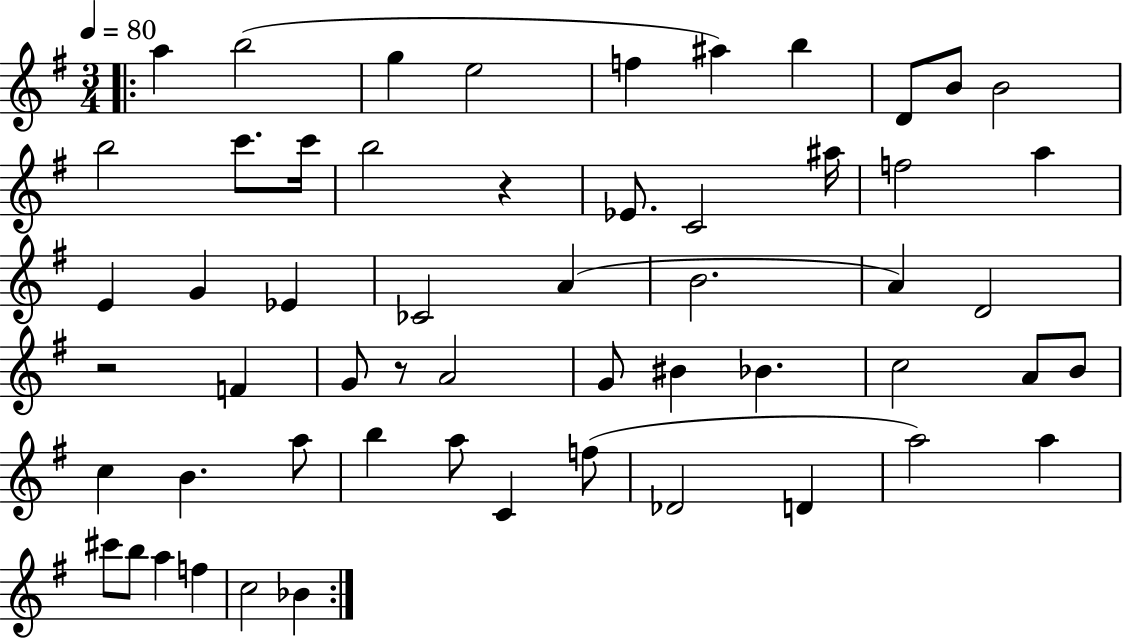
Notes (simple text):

A5/q B5/h G5/q E5/h F5/q A#5/q B5/q D4/e B4/e B4/h B5/h C6/e. C6/s B5/h R/q Eb4/e. C4/h A#5/s F5/h A5/q E4/q G4/q Eb4/q Cb4/h A4/q B4/h. A4/q D4/h R/h F4/q G4/e R/e A4/h G4/e B#4/q Bb4/q. C5/h A4/e B4/e C5/q B4/q. A5/e B5/q A5/e C4/q F5/e Db4/h D4/q A5/h A5/q C#6/e B5/e A5/q F5/q C5/h Bb4/q